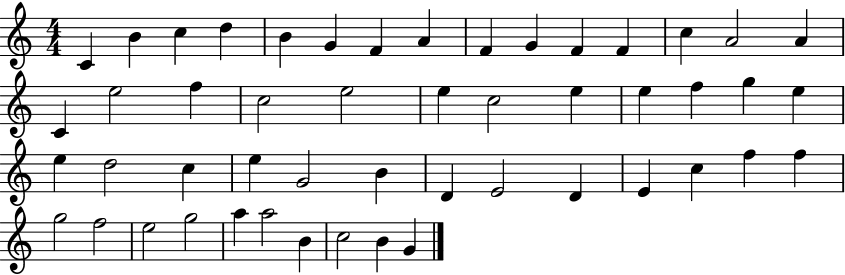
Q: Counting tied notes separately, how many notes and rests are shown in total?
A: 50